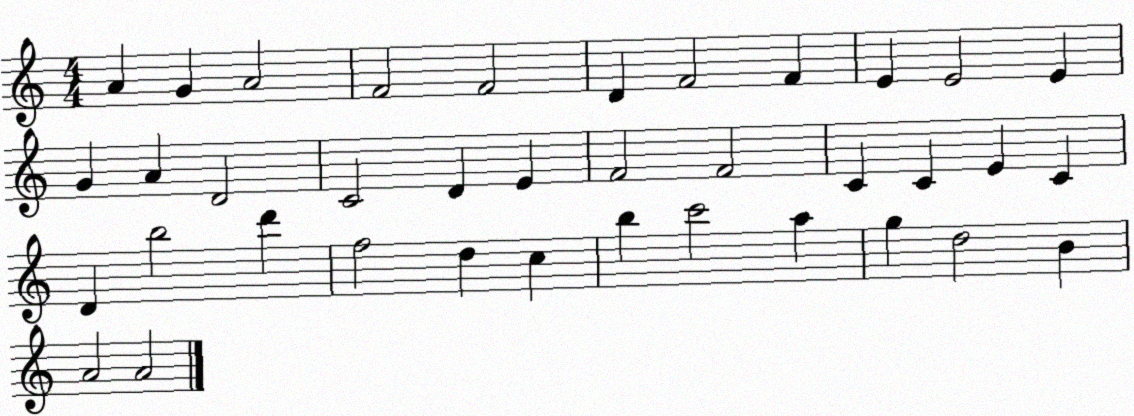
X:1
T:
M:4/4
L:1/8
K:C
A2 G2 A4 | F4 F4 | D2 F4 F2 | E2 E4 E2 |
G2 A2 D4 | C4 D2 E2 | F4 F4 | C2 C2 E2 C2 |
D2 b4 d'2 | f4 d2 c2 | b2 c'4 a2 | g2 d4 B2 |
A4 A4 |]